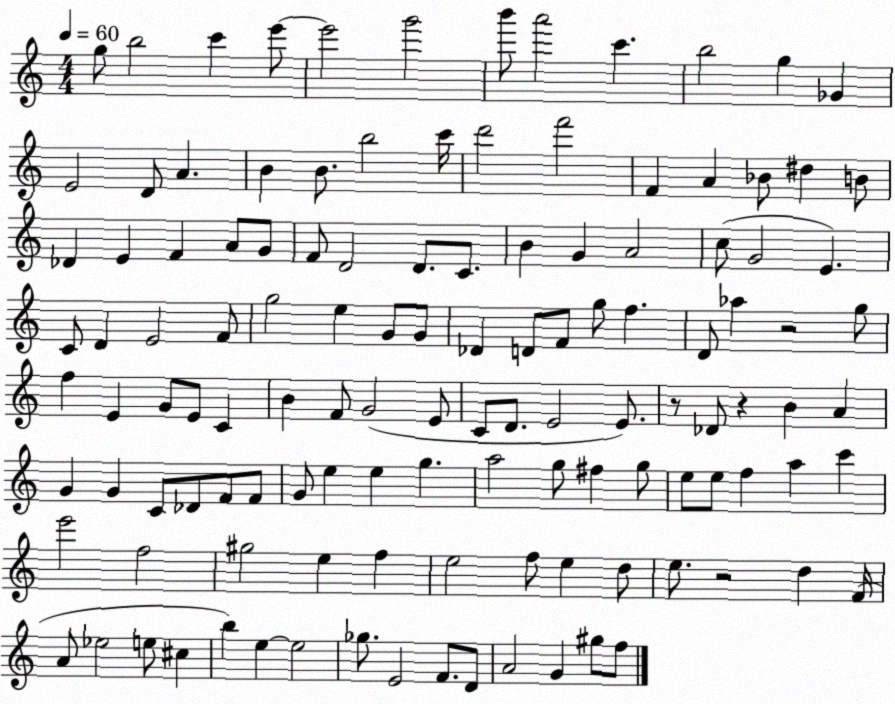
X:1
T:
M:4/4
L:1/8
Q:1/4=60
K:C
g b4 c'2 e'- | e'4 g'4 | b' a'4 c'3 | b4 g2 _G2 |
E4 D A3 | B2 B3/2 b4 c'/2 | d'4 f'4 | F2 A2 _B ^d2 =B |
_D2 E2 F2 A G | F D4 D3/2 C3/2 | B2 G2 A4 | (c G4 E3) |
C D2 E4 F | g4 e2 G G | _D2 =D F g f3 | D _a2 z4 g |
f2 E2 G E C2 | B2 F (G4 E | C D3/2 E4 E3/2) | z _D z2 B2 A2 |
G2 G2 C _D F F | G e2 e2 g3 | a4 g ^f2 g | e e f2 a2 c'2 |
e'4 f4 | ^g4 e2 f2 | e4 f e2 d | e3/2 z4 d2 (F/2 |
A _e4 =e ^c2 | b2) e2- e4 | _g3/2 E4 F3/2 D | A4 G2 ^g f |]